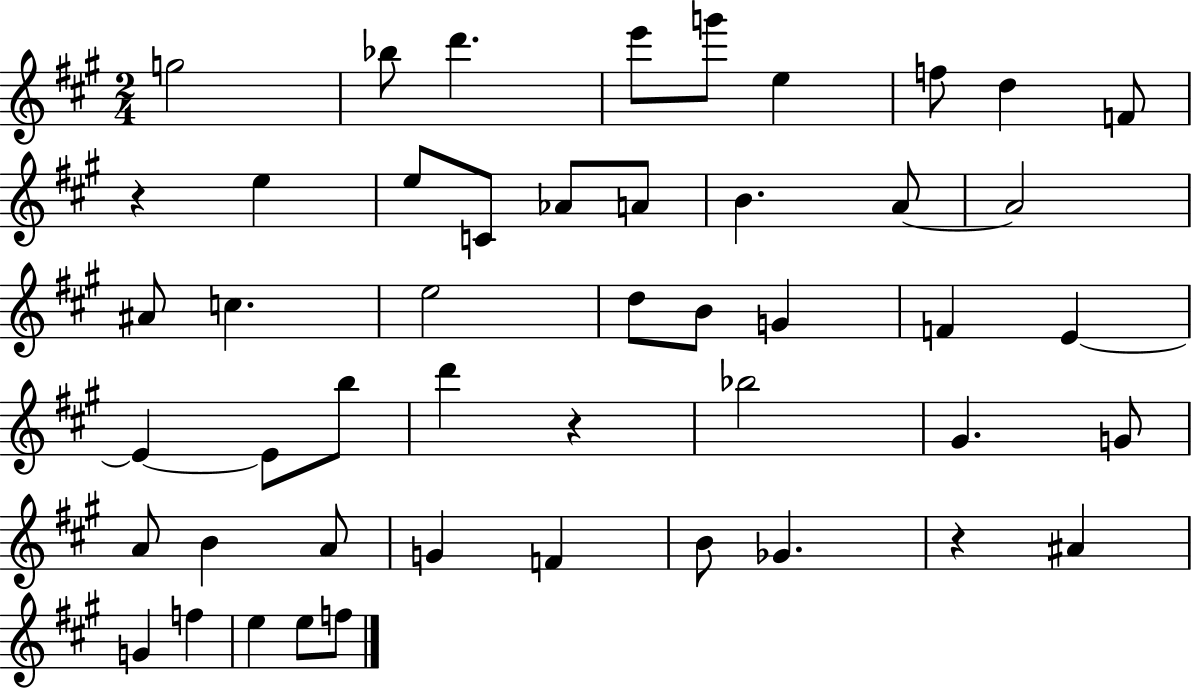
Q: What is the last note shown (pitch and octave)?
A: F5